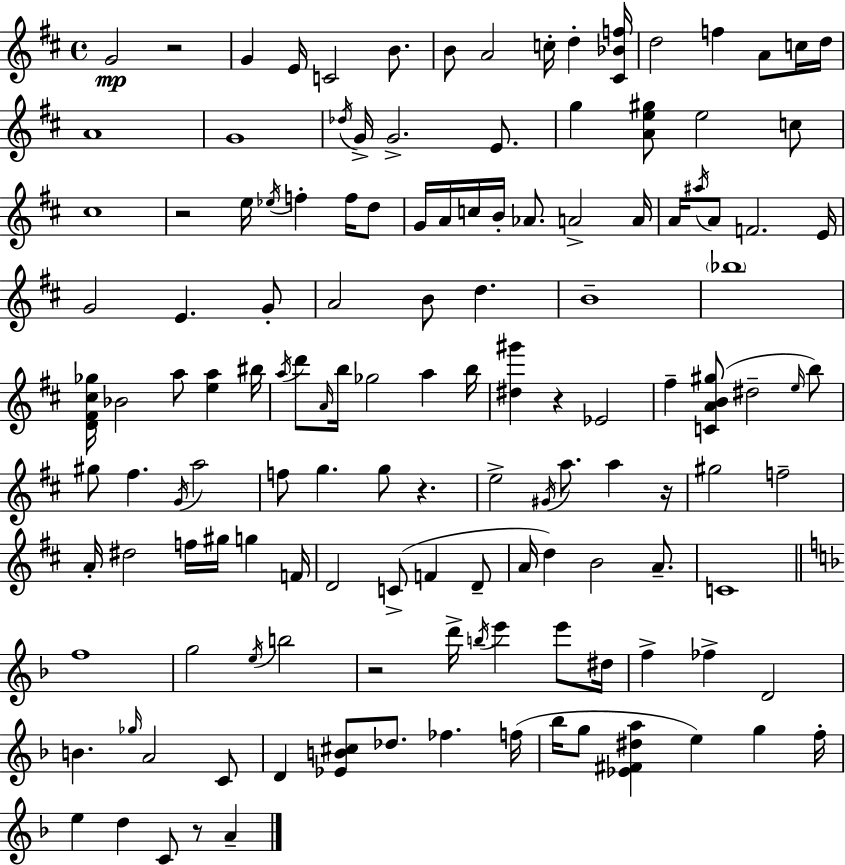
G4/h R/h G4/q E4/s C4/h B4/e. B4/e A4/h C5/s D5/q [C#4,Bb4,F5]/s D5/h F5/q A4/e C5/s D5/s A4/w G4/w {Db5/s} G4/s G4/h. E4/e. G5/q [A4,E5,G#5]/e E5/h C5/e C#5/w R/h E5/s {Eb5/s} F5/q F5/s D5/e G4/s A4/s C5/s B4/s Ab4/e. A4/h A4/s A4/s {A#5/s} A4/e F4/h. E4/s G4/h E4/q. G4/e A4/h B4/e D5/q. B4/w Bb5/w [D4,F#4,C#5,Gb5]/s Bb4/h A5/e [E5,A5]/q B#5/s {A5/s} D6/e {A4/s} B5/s Gb5/h A5/q B5/s [D#5,G#6]/q R/q Eb4/h F#5/q [C4,A4,B4,G#5]/e D#5/h {E5/s} B5/e G#5/e F#5/q. {G4/s} A5/h F5/e G5/q. G5/e R/q. E5/h {G#4/s} A5/e. A5/q R/s G#5/h F5/h A4/s D#5/h F5/s G#5/s G5/q F4/s D4/h C4/e F4/q D4/e A4/s D5/q B4/h A4/e. C4/w F5/w G5/h {E5/s} B5/h R/h D6/s {B5/s} E6/q E6/e D#5/s F5/q Fb5/q D4/h B4/q. {Gb5/s} A4/h C4/e D4/q [Eb4,B4,C#5]/e Db5/e. Fb5/q. F5/s Bb5/s G5/e [Eb4,F#4,D#5,A5]/q E5/q G5/q F5/s E5/q D5/q C4/e R/e A4/q